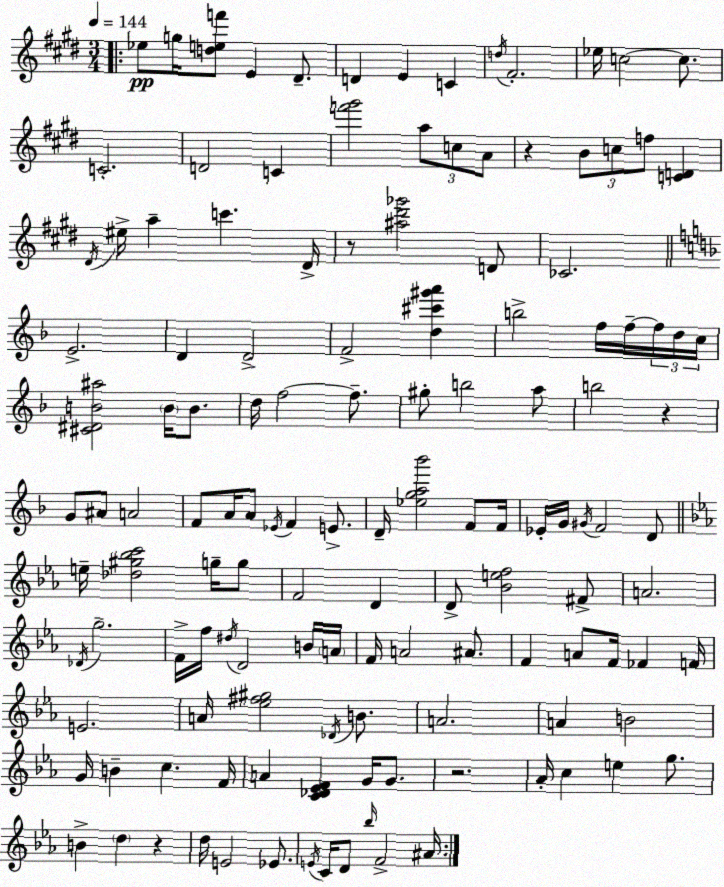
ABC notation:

X:1
T:
M:3/4
L:1/8
Q:1/4=144
K:E
|: !pp!_e =g/2 [=d=e=f'] =E2 !tenuto!^D3/2 | =D2 E2 =C2 | {/=d/2} .F6 | _e/2 =c4- =c3/2 |
.=C6 | =D4 =C2 | [=f'g']4 (3a =c A | z2 (3B =c =f [=C=D]2 |
{/D/2} !accent!^e/2 !tenuto!a2 =c'3 !accent!D/2 | z [^ad'_g']4 =D | _C6 ||
K:F
!accent!E6 | D2 !accent!D4 | !accent!F4 [d^c'^g'a']2 | !accent!=b4 f/2 !tenuto!f/2- (3f/2 d/2 c/2 |
[^C^D=B^a]4 =B/2 =B3/2 | d/2 f4- !tenuto!f3/2 | .^g =b4 a | =b4 z2 |
G ^A =A4 | F A/2 A {/_E/2} F2 !accent!=E3/2 | !tenuto!D/2 [_egab']4 F F/2 | ._E/2 G/2 {/^G/2} F4 D ||
K:Eb
!tenuto!=e/2 [_d^gbc']4 !tenuto!=g/2 =g | F4 D2 | !accent!D [B=ef]4 !accent!^F | =A6 |
{/_D/2} !tenuto!g6 | !accent!F/2 f/2 {/^d/2} =D4 =B/2 =A/2 | F/2 =A4 ^A3/2 | F2 =A F/2 _F2 =F/2 |
=E6 | =A/2 [e^f^g]4 {/_D/2} =B3/2 | =A6 | =A2 =B4 |
G/2 !tenuto!=B2 c3 F/2 | =A2 [C_DEF]2 G/2 G3/2 | z6 | .A/2 c2 =e2 g3/2 |
!accent!=B2 d2 z2 | d/2 =E4 _E3/2 | {/=E/2} C/2 D {b/2} !accent!F4 ^A/2 :|